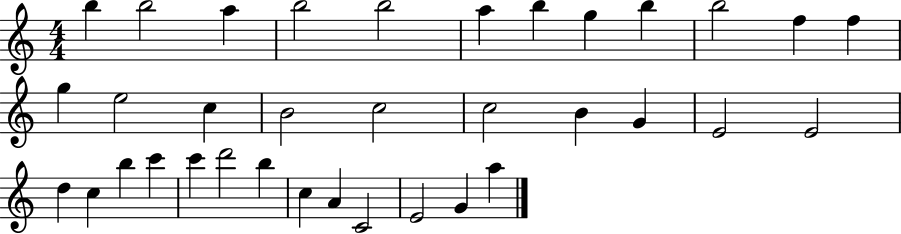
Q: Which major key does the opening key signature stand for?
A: C major